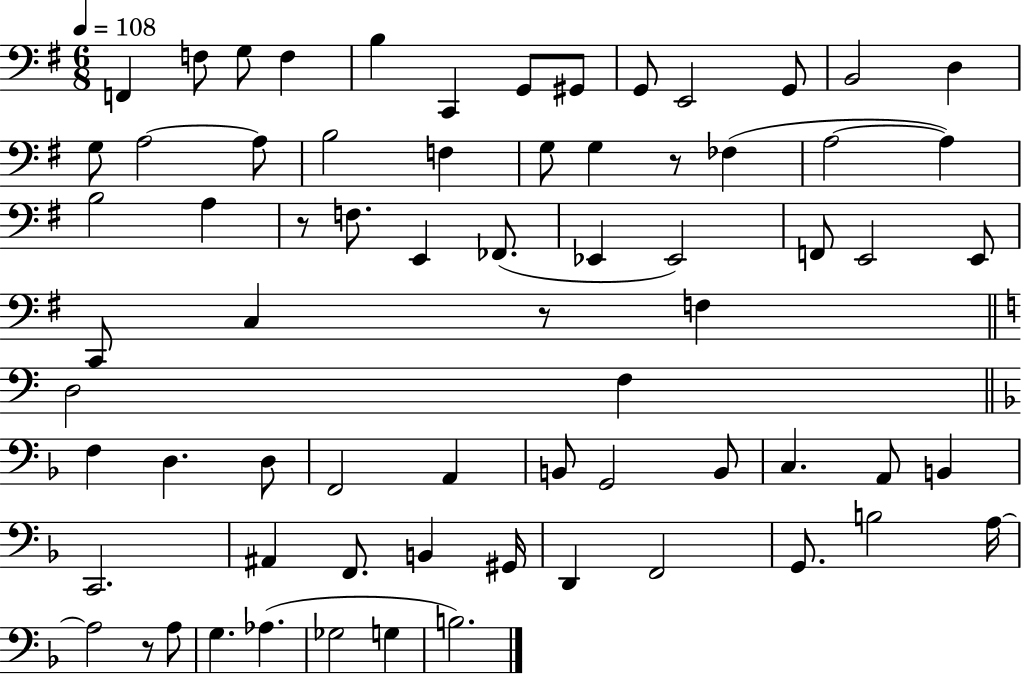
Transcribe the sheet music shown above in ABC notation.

X:1
T:
M:6/8
L:1/8
Q:1/4=108
K:G clef=bass
=F,,2 =F, G, =F,2 | B,2 C,,2 G,, ^G,, | G,, E,,4 G,, | B,,4 D,2 |
G, A,4- A, | B,4 =F,2 | G, G,2 z (_F,2 | A,4- A,2) |
B,4 A,2 | z =F,3/2 E,,2 (_F,,3/2 | _E,,2 _E,,4) | =F,, E,,4 E,, |
C,, C,2 z =F,2 ||
K:C clef=bass
D,4 F,2 ||
K:Dm clef=bass
F,2 D,3 D, | F,,4 A,,2 | =B,, G,,4 =B,, | C,3 A,, =B,,2 |
C,,6 | ^A,,2 F,,3/2 =B,,2 ^G,,/2 | D,,2 F,,4 | G,,3/2 =B,4 A,/2- |
A,4 z A, | G,3 (_A,3 | _G,4 =G,2 | =B,6) |]